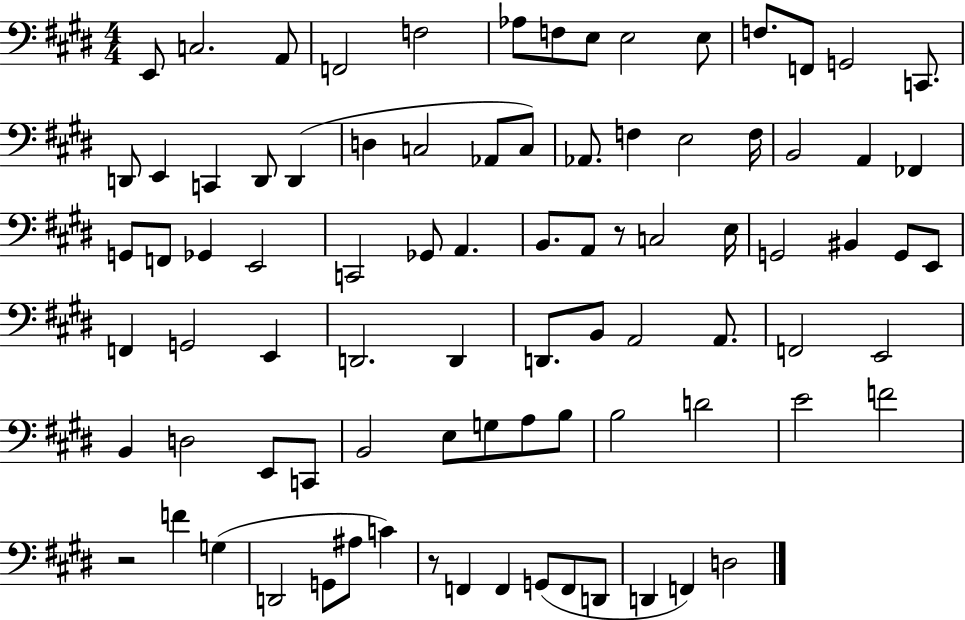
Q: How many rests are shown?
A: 3